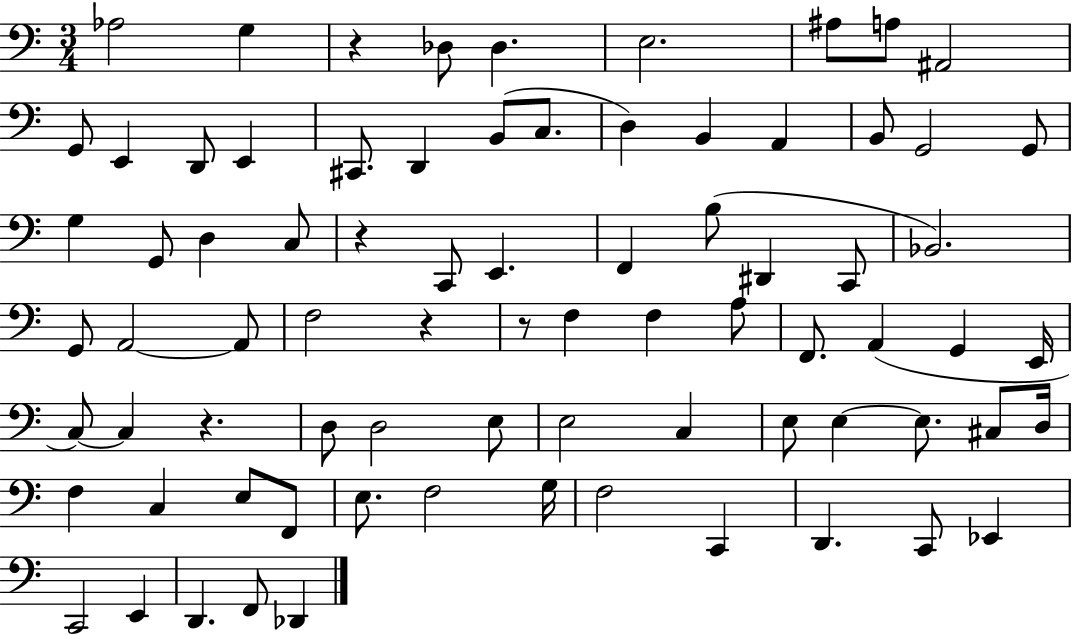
X:1
T:
M:3/4
L:1/8
K:C clef=bass
_A,4 G,2 | z2 _D, _D,3 | E,6 | ^A, =A, ^A,,4 |
G,, E,,2 D,, E,,2 | ^C,,3/2 D,,2 (B,, =C,3/2 | D,2) B,,2 A,,2 | B,, G,,4 G,, |
G,2 G,, D,2 C, | z2 C,, E,,3 | F,,2 (B, ^D,,2 C,, | _B,,6) |
G,, A,,4- A,, | F,4 z2 | z F,2 F,2 A, | F,,3/2 (A,,2 G,,2 E,,/2 |
C,-) C,2 z3 | D, D,4 E, | E,4 C,2 | E, E,2- E,3/2 ^C, D,/2 |
F,2 C,2 E, F,, | E,3/2 F,4 G,/2 | F,4 C,,2 | D,,3 C,, _E,,2 |
C,,4 E,,2 | D,,3 F,, _D,,2 |]